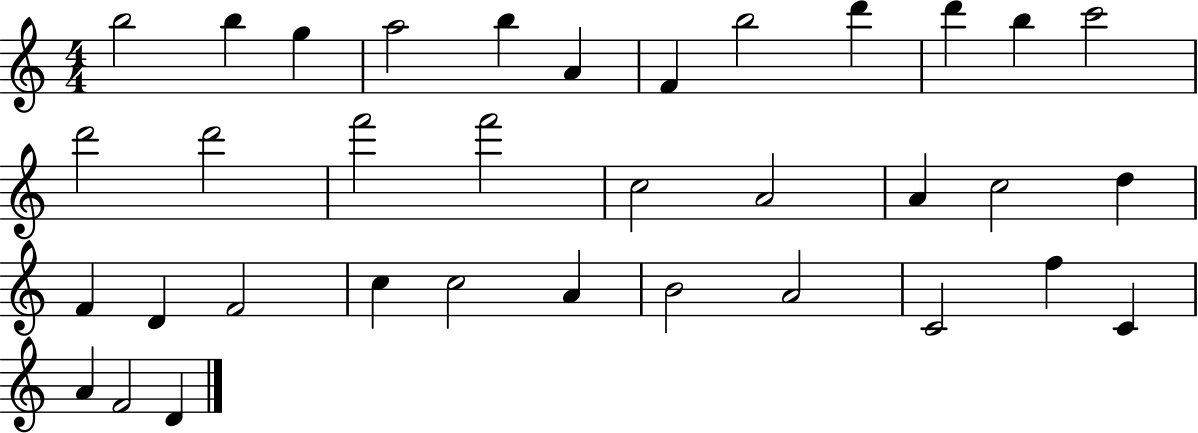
B5/h B5/q G5/q A5/h B5/q A4/q F4/q B5/h D6/q D6/q B5/q C6/h D6/h D6/h F6/h F6/h C5/h A4/h A4/q C5/h D5/q F4/q D4/q F4/h C5/q C5/h A4/q B4/h A4/h C4/h F5/q C4/q A4/q F4/h D4/q